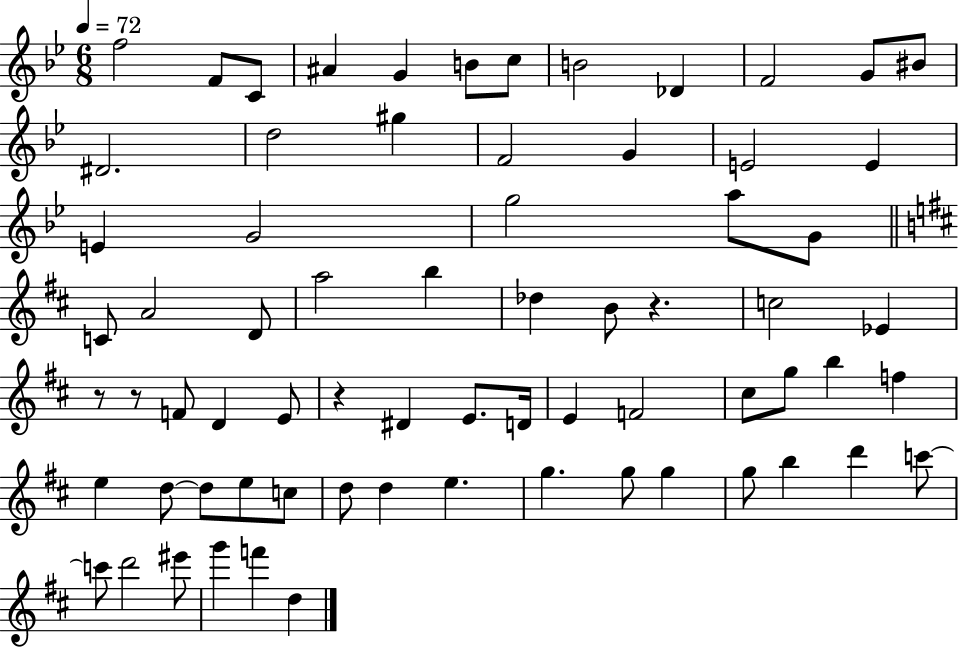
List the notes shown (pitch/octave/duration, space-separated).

F5/h F4/e C4/e A#4/q G4/q B4/e C5/e B4/h Db4/q F4/h G4/e B#4/e D#4/h. D5/h G#5/q F4/h G4/q E4/h E4/q E4/q G4/h G5/h A5/e G4/e C4/e A4/h D4/e A5/h B5/q Db5/q B4/e R/q. C5/h Eb4/q R/e R/e F4/e D4/q E4/e R/q D#4/q E4/e. D4/s E4/q F4/h C#5/e G5/e B5/q F5/q E5/q D5/e D5/e E5/e C5/e D5/e D5/q E5/q. G5/q. G5/e G5/q G5/e B5/q D6/q C6/e C6/e D6/h E#6/e G6/q F6/q D5/q